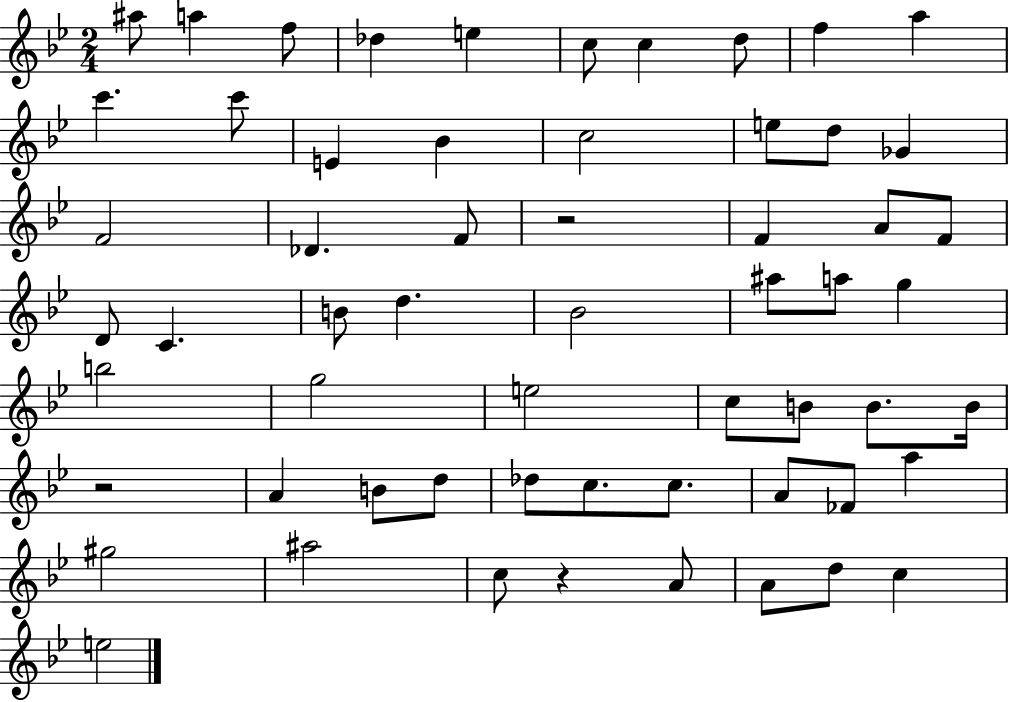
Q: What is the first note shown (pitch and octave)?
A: A#5